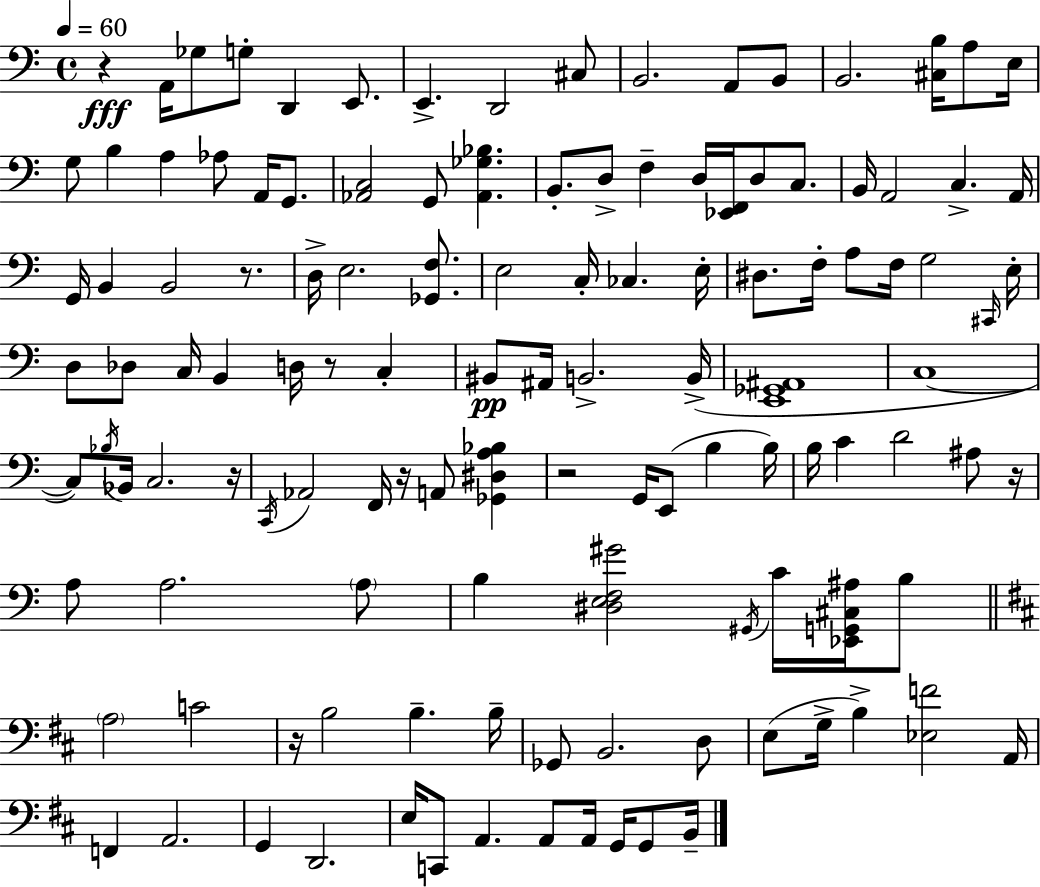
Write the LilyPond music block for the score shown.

{
  \clef bass
  \time 4/4
  \defaultTimeSignature
  \key a \minor
  \tempo 4 = 60
  r4\fff a,16 ges8 g8-. d,4 e,8. | e,4.-> d,2 cis8 | b,2. a,8 b,8 | b,2. <cis b>16 a8 e16 | \break g8 b4 a4 aes8 a,16 g,8. | <aes, c>2 g,8 <aes, ges bes>4. | b,8.-. d8-> f4-- d16 <ees, f,>16 d8 c8. | b,16 a,2 c4.-> a,16 | \break g,16 b,4 b,2 r8. | d16-> e2. <ges, f>8. | e2 c16-. ces4. e16-. | dis8. f16-. a8 f16 g2 \grace { cis,16 } e16-. | \break d8 des8 c16 b,4 d16 r8 c4-. | bis,8\pp ais,16 b,2.-> b,16->( | <e, ges, ais,>1 | c1~ | \break c8) \acciaccatura { bes16 } bes,16 c2. r16 | \acciaccatura { c,16 } aes,2 f,16 r16 a,8 <ges, dis a bes>4 | r2 g,16 e,8( b4 b16) | b16 c'4 d'2 ais8 r16 | \break a8 a2. \parenthesize a8 | b4 <dis e f gis'>2 \acciaccatura { gis,16 } c'16 <ees, g, cis ais>16 b8 | \bar "||" \break \key b \minor \parenthesize a2 c'2 | r16 b2 b4.-- b16-- | ges,8 b,2. d8 | e8( g16-> b4->) <ees f'>2 a,16 | \break f,4 a,2. | g,4 d,2. | e16 c,8 a,4. a,8 a,16 g,16 g,8 b,16-- | \bar "|."
}